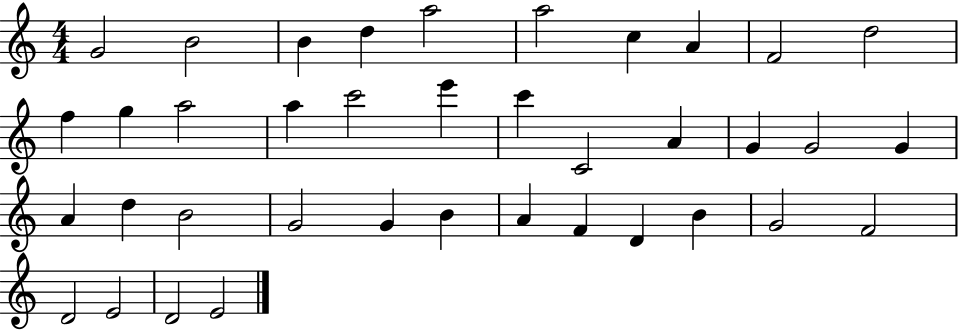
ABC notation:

X:1
T:
M:4/4
L:1/8
K:C
G4 B4 | B2 d2 a4 | a4 c2 A2 | F4 d4 |
f2 g2 a4 | a2 c'4 e'2 | c'2 C4 A2 | G2 G4 G2 |
A2 d2 B4 | G4 G2 B2 | A2 F2 D2 B2 | G4 F4 |
D4 E4 | D4 E4 |]